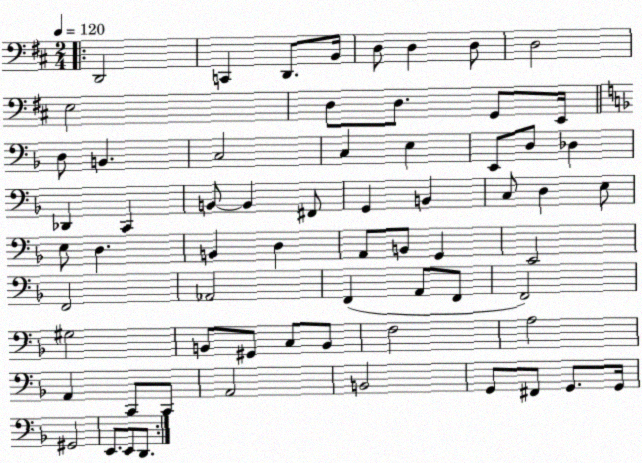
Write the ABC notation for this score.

X:1
T:
M:2/4
L:1/8
Q:1/4=120
K:D clef=bass
|: D,,4 | =C,,2 D,,3/2 B,,/2 | D, D,2 D, | D,4 |
E,4 | D, D,3/2 G,, E,,/2 ||
K:F clef=bass
D, =B,,3 | C,4 | C,2 E,2 | E,, D, _D,2 |
_D,,2 C,,2 | =B,,- =B,,2 ^F,, | G,,2 =B,,2 | C, D,2 E, |
E, D,3 | =B,,2 D,2 | A,, =B,, G,,2 | E,,4 |
F,,4 | _A,,4 | (F,,2 A,, F,, | F,,4) |
^G,4 | =B,, ^G,, C, =B,, | F,4 | A,4 |
A,,2 C,, C,, | A,,4 | =B,,4 | G,, ^F,, G,,3/2 G,,/2 |
^G,,4 | E,,3/2 E,, D,,3/2 :|